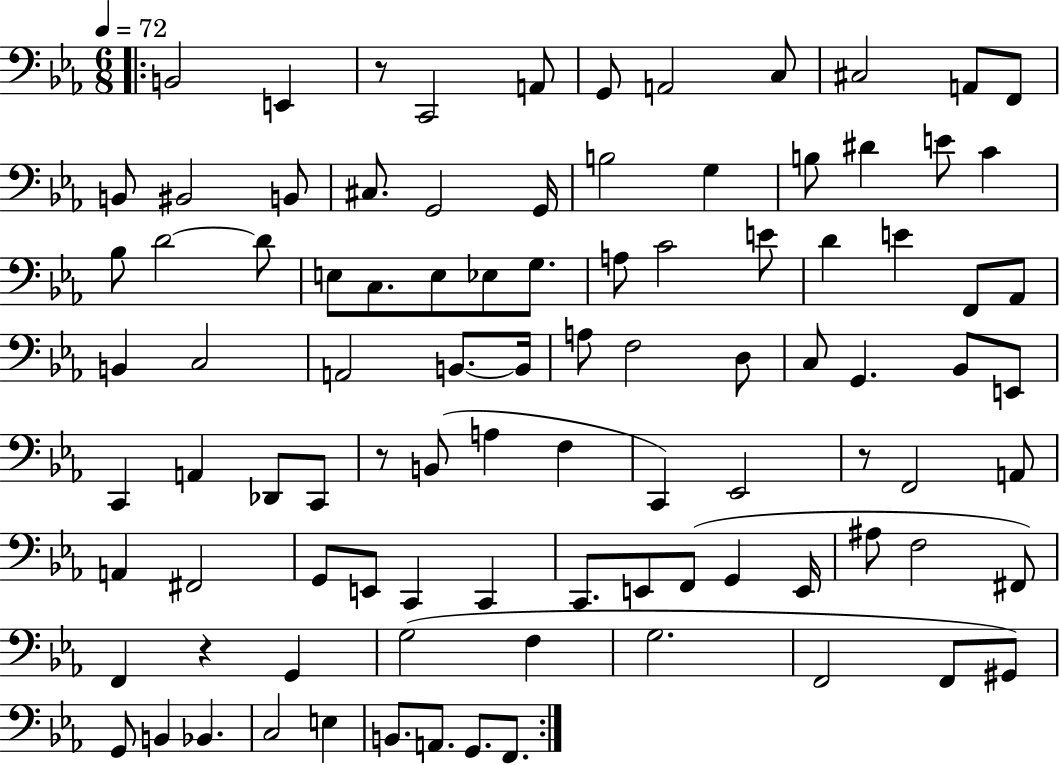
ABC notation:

X:1
T:
M:6/8
L:1/8
Q:1/4=72
K:Eb clef=bass
|: =B,,4 =E,,2 | z C,,4 =A,, | G,, =A,,4 C, | ^C,4 =A,, F,, |
=B,, ^B,,4 =B,, | ^C,3/2 G,,4 G,,/2 | =B,4 G,2 | =B, ^D2 =E C2 |
B, D4- D | =E, C,3/2 =E, _E, G,3/2 | =A, C4 =E | D2 =E2 F,, A,, |
=B,,2 C,4 | =A,,4 =B,,3/2- =B,,/2 | =A, F,4 D, | C, G,,3 B,, =E,, |
C,,2 =A,,2 _D,, C,, | z (=B,, =A,2 F,2 | C,,2) E,,4 | z F,,4 =A,, |
=A,,2 ^F,,4 | G,, =E,, C,,2 C,,2 | C,,3/2 =E,, (F,, G,,2 =E,,/2 | ^A, F,4 ^F,,) |
F,,2 z2 G,,2 | (G,4 F,2 | G,6 | F,,4 F,, ^G,,) |
G,, =B,,2 _B,,3 | C,4 =E,2 | =B,,3/2 =A,,3/2 G,,3/2 F,,3/2 :|